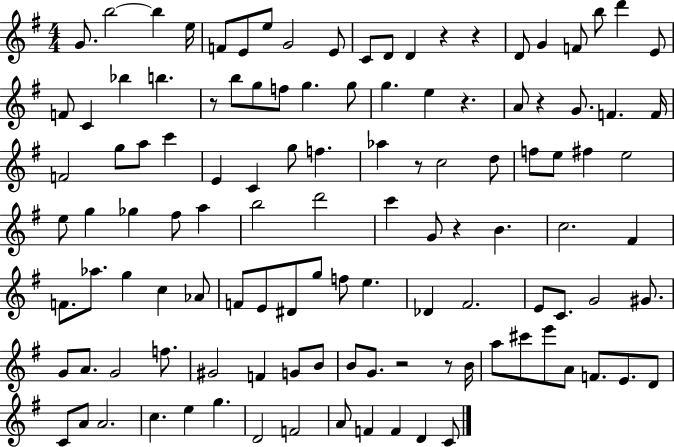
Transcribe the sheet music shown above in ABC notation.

X:1
T:
M:4/4
L:1/8
K:G
G3/2 b4- b2 e/2 | =F E e G4 E | C D D2 z2 z2 | D G2 =F b d'2 E |
=F C2 _b2 =b3 | z b g =f g3 g | g3 e2 z3 | A z2 G3/2 =F3 =F/2 |
=F4 g a c'2 | E2 C2 g =f3 | _a2 z c4 d | =f e ^f2 e4 |
e g2 _g2 f a2 | b4 d'4 | c'2 G z2 B3 | c6 F2 |
=F3/2 _a3/2 g2 c2 _A | =F E ^D g =f e3 | _D2 F6 | E C3/2 G4 ^G3/2 |
G A3/2 G4 =f3/2 | ^G4 =F2 =G B | B G3/2 z4 z B/2 | a ^c' e' A =F3/2 E3/2 D |
C A A6 | c3 e2 g3 | D4 =F4 | A =F2 =F2 D2 C |]